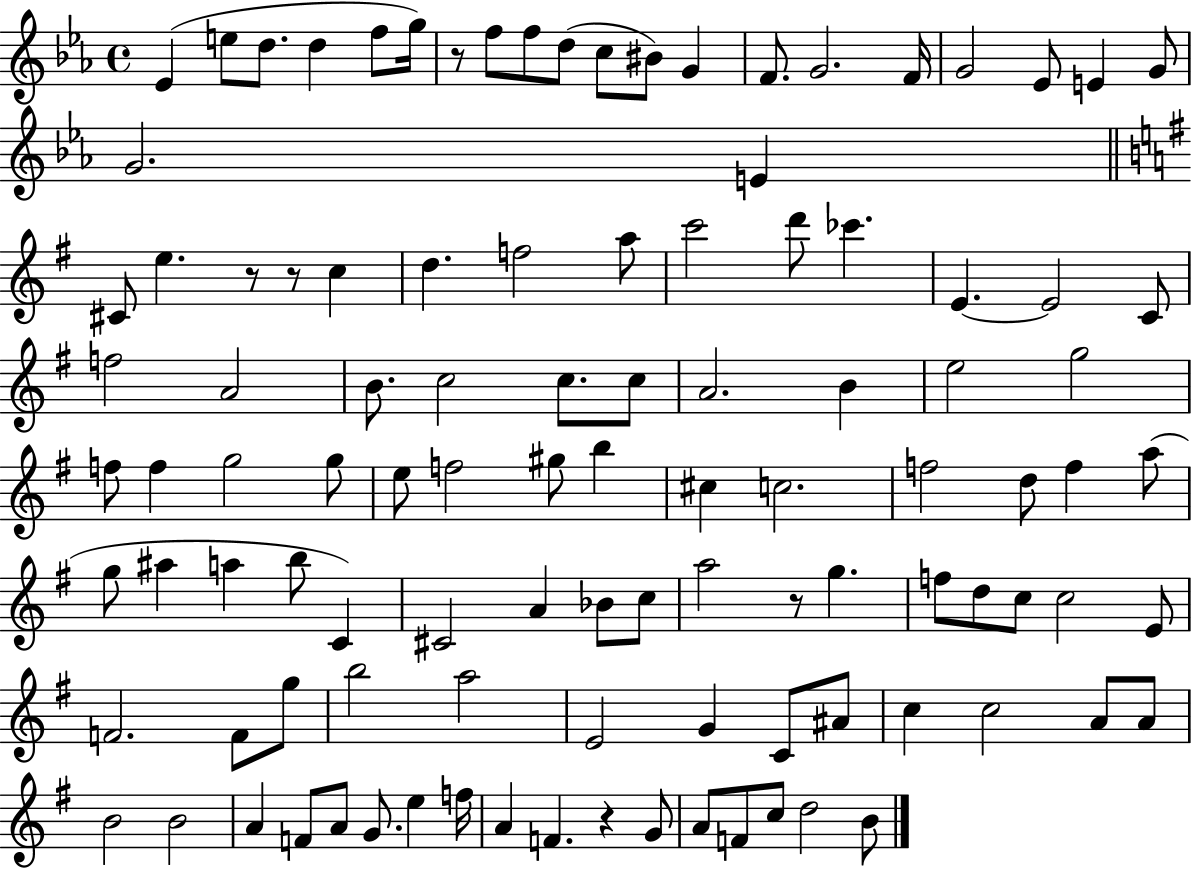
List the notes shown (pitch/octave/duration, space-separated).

Eb4/q E5/e D5/e. D5/q F5/e G5/s R/e F5/e F5/e D5/e C5/e B#4/e G4/q F4/e. G4/h. F4/s G4/h Eb4/e E4/q G4/e G4/h. E4/q C#4/e E5/q. R/e R/e C5/q D5/q. F5/h A5/e C6/h D6/e Cb6/q. E4/q. E4/h C4/e F5/h A4/h B4/e. C5/h C5/e. C5/e A4/h. B4/q E5/h G5/h F5/e F5/q G5/h G5/e E5/e F5/h G#5/e B5/q C#5/q C5/h. F5/h D5/e F5/q A5/e G5/e A#5/q A5/q B5/e C4/q C#4/h A4/q Bb4/e C5/e A5/h R/e G5/q. F5/e D5/e C5/e C5/h E4/e F4/h. F4/e G5/e B5/h A5/h E4/h G4/q C4/e A#4/e C5/q C5/h A4/e A4/e B4/h B4/h A4/q F4/e A4/e G4/e. E5/q F5/s A4/q F4/q. R/q G4/e A4/e F4/e C5/e D5/h B4/e